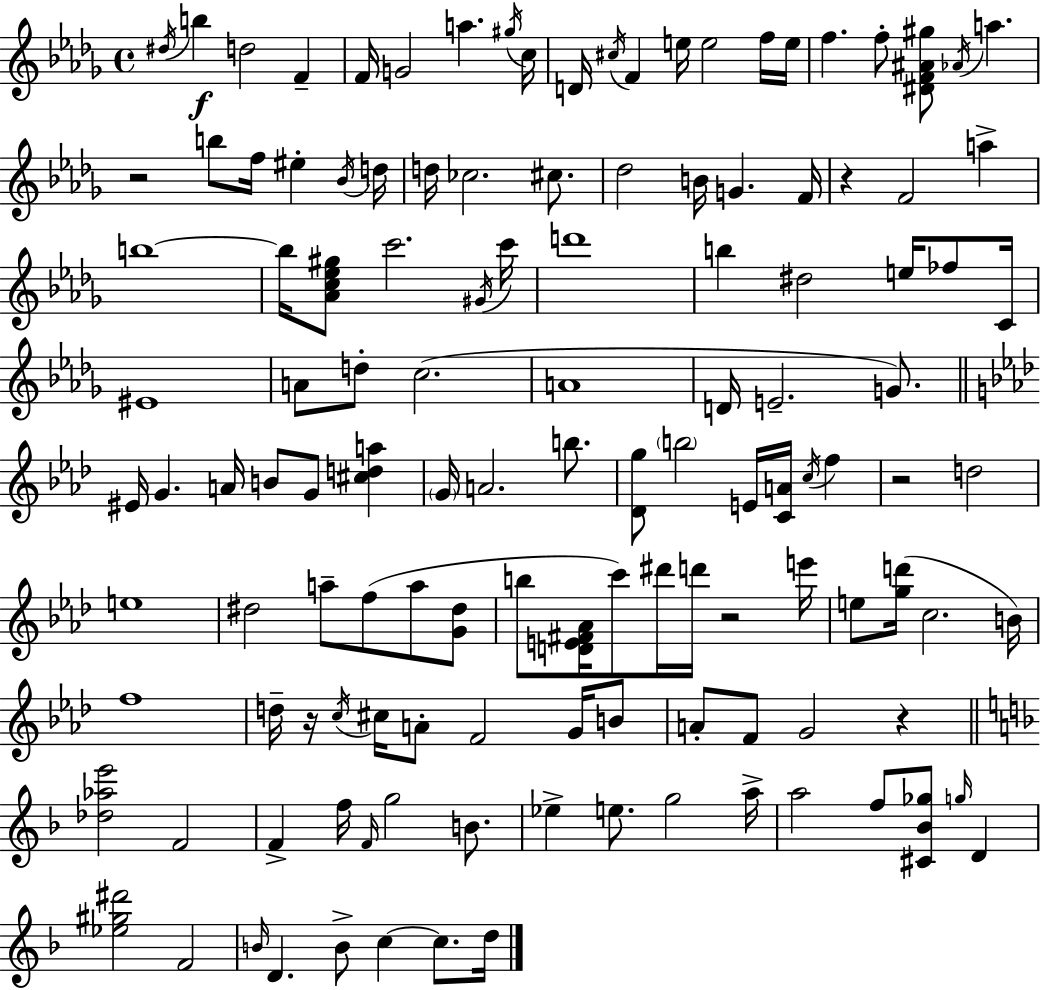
{D#5/s} B5/q D5/h F4/q F4/s G4/h A5/q. {G#5/s} C5/s D4/s {C#5/s} F4/q E5/s E5/h F5/s E5/s F5/q. F5/e [D#4,F4,A#4,G#5]/e {Ab4/s} A5/q. R/h B5/e F5/s E#5/q {Bb4/s} D5/s D5/s Cb5/h. C#5/e. Db5/h B4/s G4/q. F4/s R/q F4/h A5/q B5/w B5/s [Ab4,C5,Eb5,G#5]/e C6/h. {G#4/s} C6/s D6/w B5/q D#5/h E5/s Fb5/e C4/s E#4/w A4/e D5/e C5/h. A4/w D4/s E4/h. G4/e. E#4/s G4/q. A4/s B4/e G4/e [C#5,D5,A5]/q G4/s A4/h. B5/e. [Db4,G5]/e B5/h E4/s [C4,A4]/s {C5/s} F5/q R/h D5/h E5/w D#5/h A5/e F5/e A5/e [G4,D#5]/e B5/e [D4,E4,F#4,Ab4]/s C6/e D#6/s D6/s R/h E6/s E5/e [G5,D6]/s C5/h. B4/s F5/w D5/s R/s {C5/s} C#5/s A4/e F4/h G4/s B4/e A4/e F4/e G4/h R/q [Db5,Ab5,E6]/h F4/h F4/q F5/s {F4/s} G5/h B4/e. Eb5/q E5/e. G5/h A5/s A5/h F5/e [C#4,Bb4,Gb5]/e {G5/s} D4/q [Eb5,G#5,D#6]/h F4/h {B4/s} D4/q. B4/e C5/q C5/e. D5/s